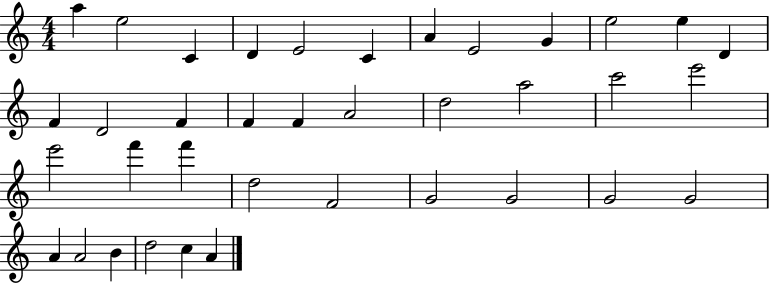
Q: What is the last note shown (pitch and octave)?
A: A4